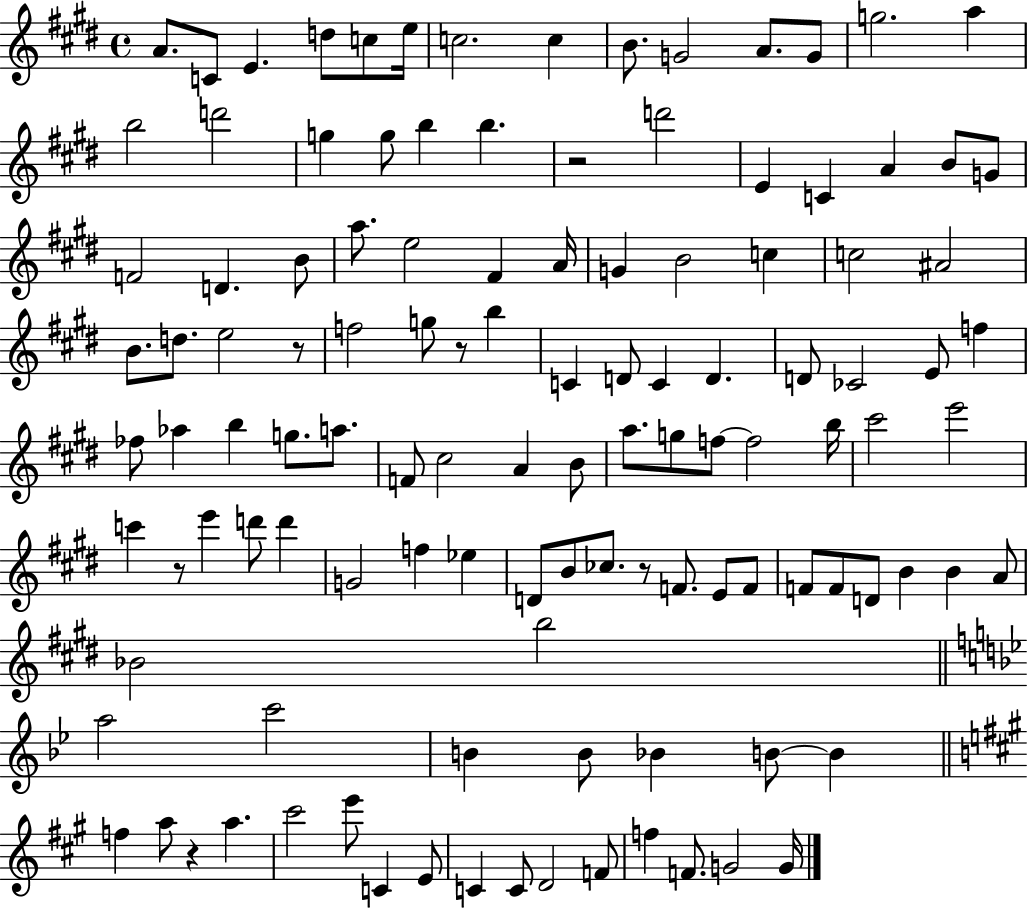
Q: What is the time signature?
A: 4/4